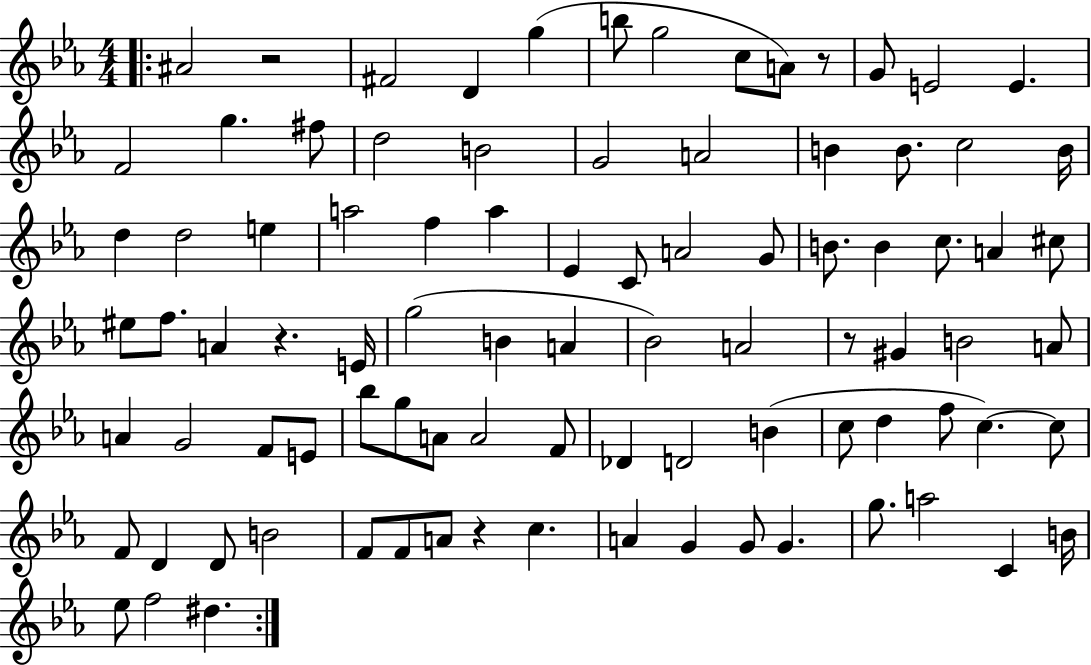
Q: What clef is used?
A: treble